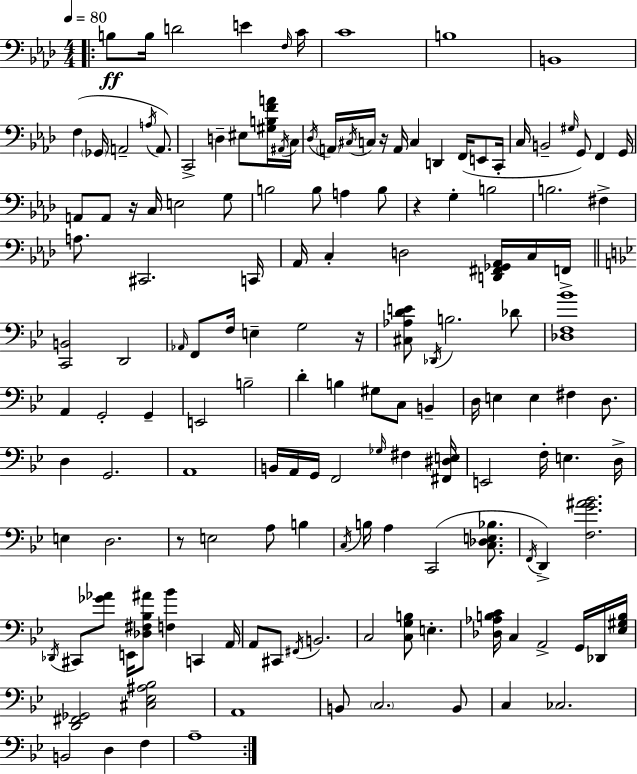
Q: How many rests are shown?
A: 5